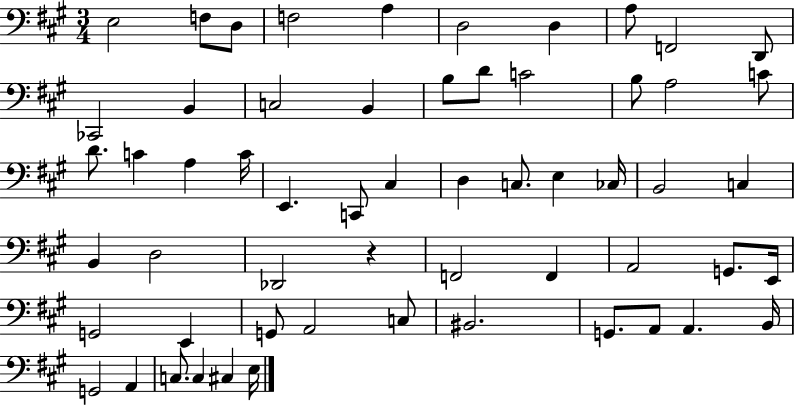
{
  \clef bass
  \numericTimeSignature
  \time 3/4
  \key a \major
  e2 f8 d8 | f2 a4 | d2 d4 | a8 f,2 d,8 | \break ces,2 b,4 | c2 b,4 | b8 d'8 c'2 | b8 a2 c'8 | \break d'8. c'4 a4 c'16 | e,4. c,8 cis4 | d4 c8. e4 ces16 | b,2 c4 | \break b,4 d2 | des,2 r4 | f,2 f,4 | a,2 g,8. e,16 | \break g,2 e,4 | g,8 a,2 c8 | bis,2. | g,8. a,8 a,4. b,16 | \break g,2 a,4 | c8. c4 cis4 e16 | \bar "|."
}